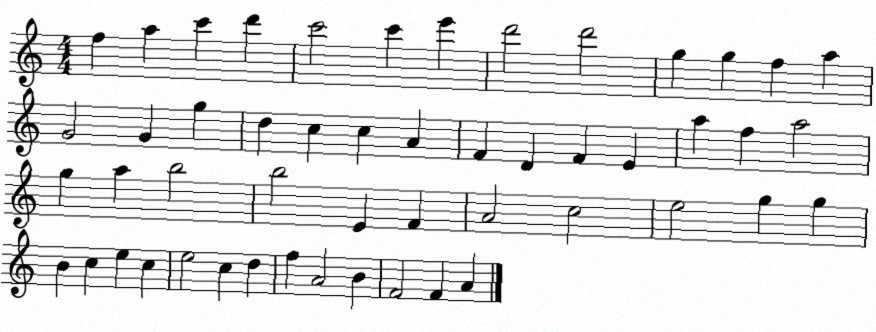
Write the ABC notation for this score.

X:1
T:
M:4/4
L:1/8
K:C
f2 a2 c'2 d'2 | c'4 c'2 e'2 | d'4 d'4 | g2 g2 f2 a2 |
G4 G2 g2 | d2 c2 c2 A2 | F2 D2 F2 E2 | a2 f2 a4 |
g2 a2 b4 | b4 E2 F2 | A4 c4 | e4 g2 g2 |
B2 c2 e2 c2 | e4 c2 d2 | f2 A4 B2 | F4 F2 A2 |]